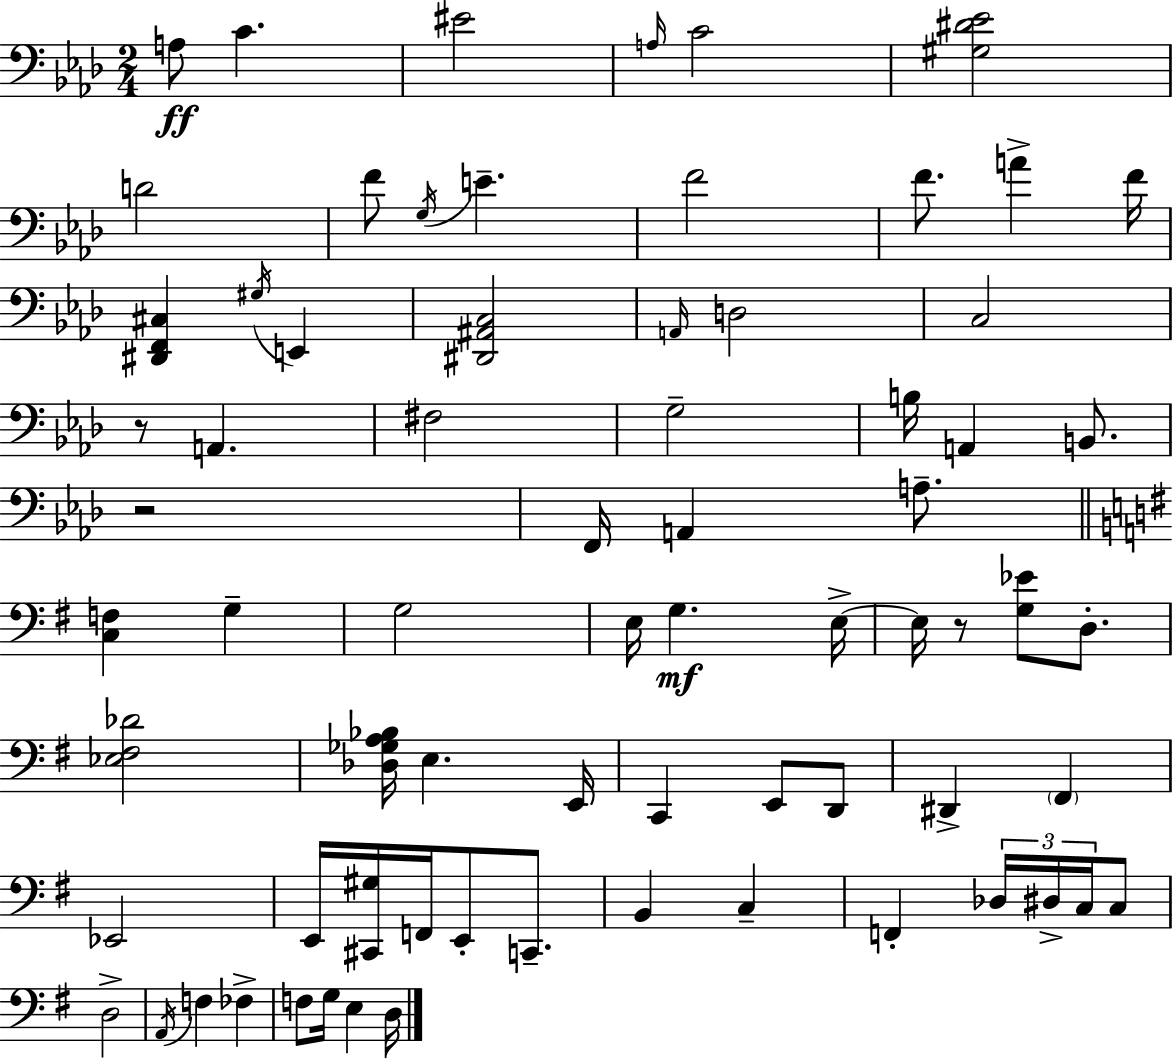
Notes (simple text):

A3/e C4/q. E#4/h {A3/s} C4/h [G#3,D#4,Eb4]/h D4/h F4/e {G3/s} E4/q. F4/h F4/e. A4/q F4/s [D#2,F2,C#3]/q {G#3/s} E2/q [D#2,A#2,C3]/h {A2/s} D3/h C3/h R/e A2/q. F#3/h G3/h B3/s A2/q B2/e. R/h F2/s A2/q A3/e. [C3,F3]/q G3/q G3/h E3/s G3/q. E3/s E3/s R/e [G3,Eb4]/e D3/e. [Eb3,F#3,Db4]/h [Db3,Gb3,A3,Bb3]/s E3/q. E2/s C2/q E2/e D2/e D#2/q F#2/q Eb2/h E2/s [C#2,G#3]/s F2/s E2/e C2/e. B2/q C3/q F2/q 3(Db3/s D#3/s C3/s) C3/e D3/h {A2/s} F3/q Fb3/q F3/e G3/s E3/q D3/s